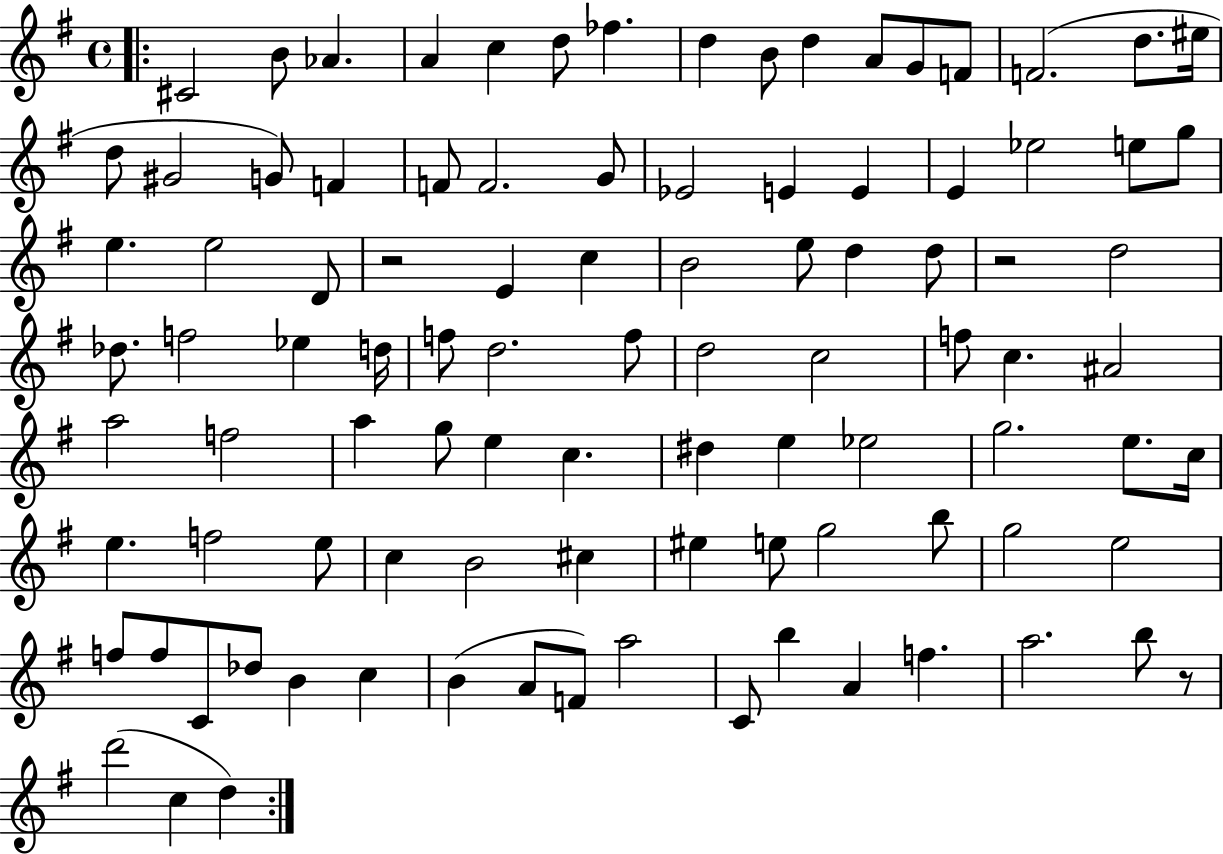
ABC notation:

X:1
T:
M:C
L:1/8
K:G
|: ^C4 B _A3 | A2 c2 d _f3 | d2 B d2 A G =F | (=F6 d3/2 ^e/2 |
d ^G4 =G) =F2 | =F =F6 G | _E4 =E2 =E2 | E2 _e4 =e g |
e3 e4 D | z4 E2 c2 | B4 e d2 d | z4 d4 |
_d3/2 =f4 _e2 =d/2 | =f d6 =f | d4 c4 | =f c3 ^A4 |
a4 =f4 | a2 g e2 c3 | ^d2 e2 _e4 | g6 e3/2 c/2 |
e3 =f4 e | c2 B4 ^c2 | ^e2 =e g4 b | g4 e4 |
=f =f C _d B2 c2 | (B2 A =F) a4 | C b2 A2 =f3 | a6 b z |
(d'4 c2 d2) :|